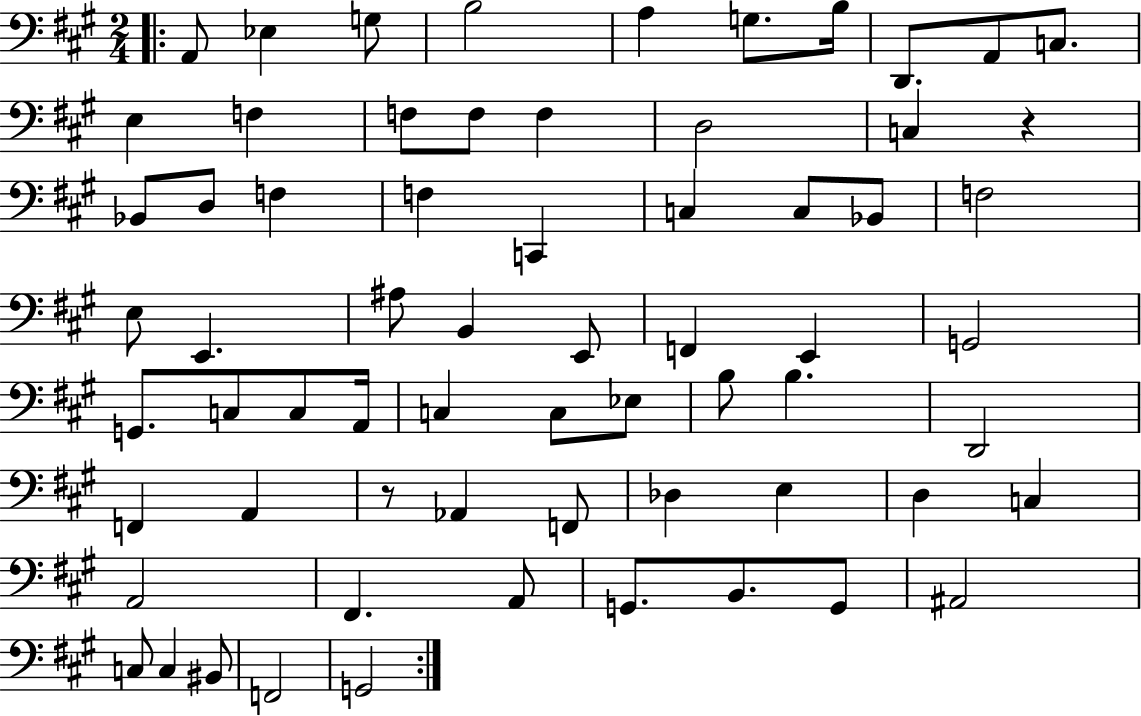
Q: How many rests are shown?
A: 2